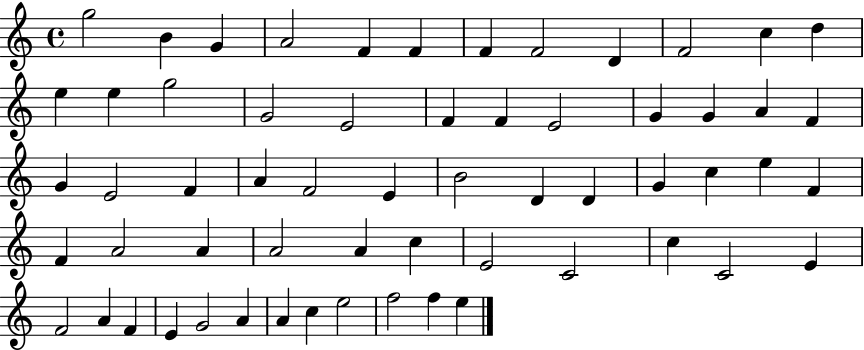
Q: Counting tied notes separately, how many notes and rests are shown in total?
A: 60